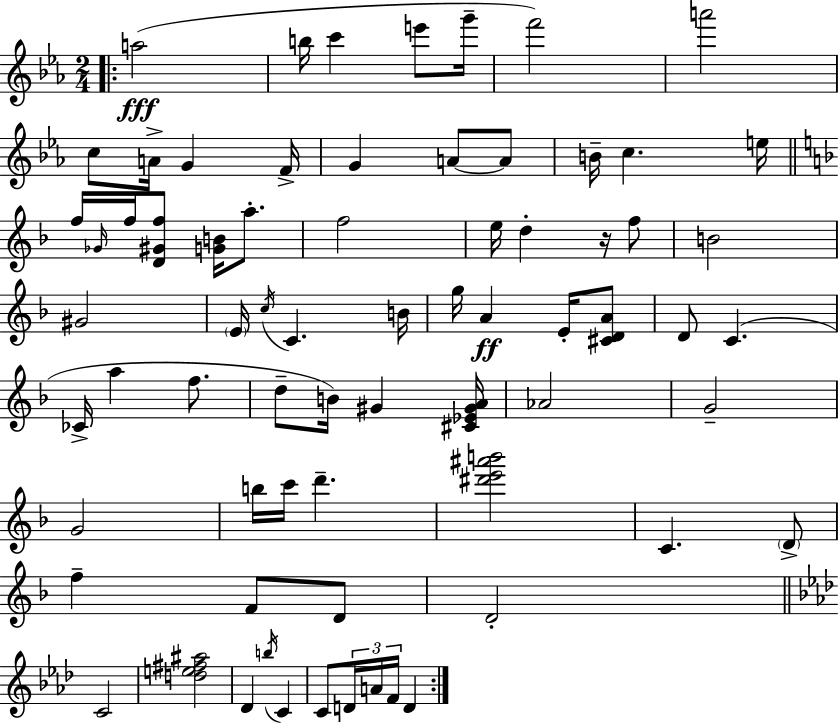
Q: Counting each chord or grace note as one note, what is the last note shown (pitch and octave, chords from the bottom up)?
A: D4